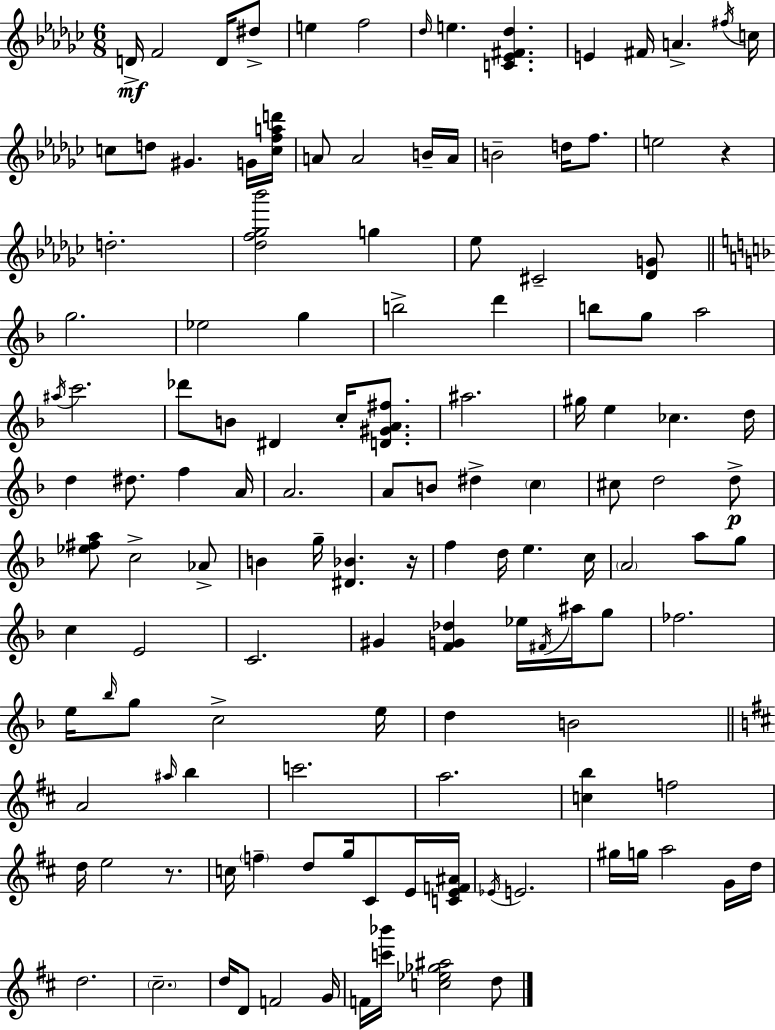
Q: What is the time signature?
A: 6/8